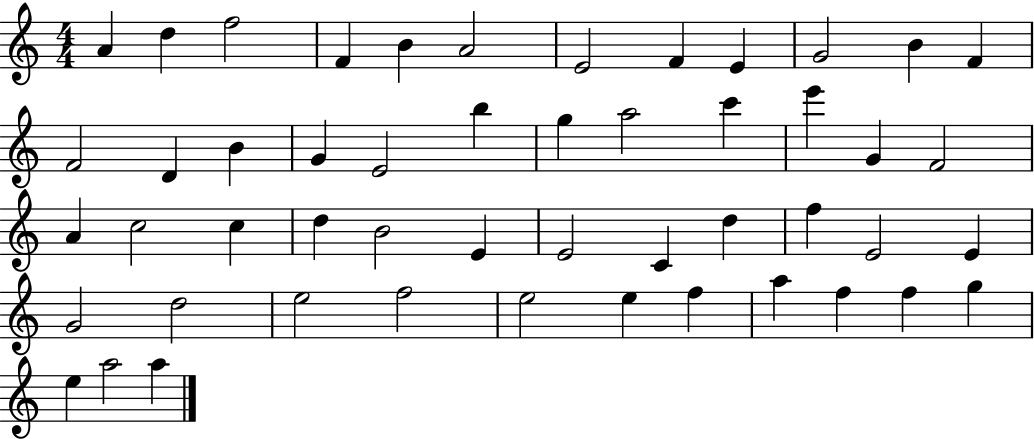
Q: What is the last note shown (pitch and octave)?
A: A5